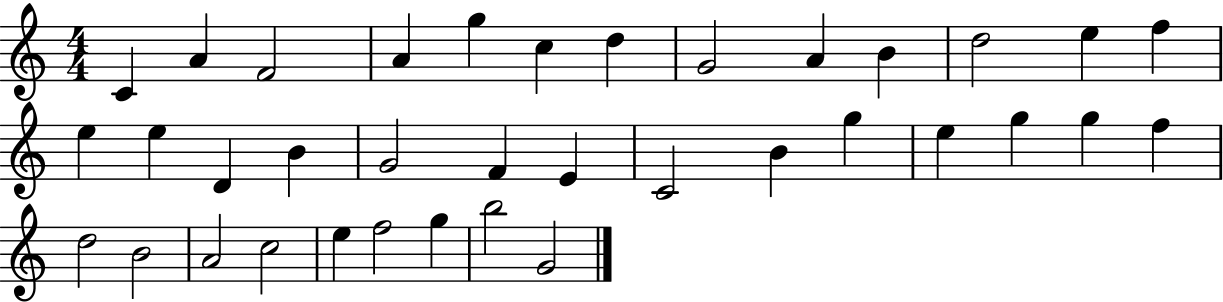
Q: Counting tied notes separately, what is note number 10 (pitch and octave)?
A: B4